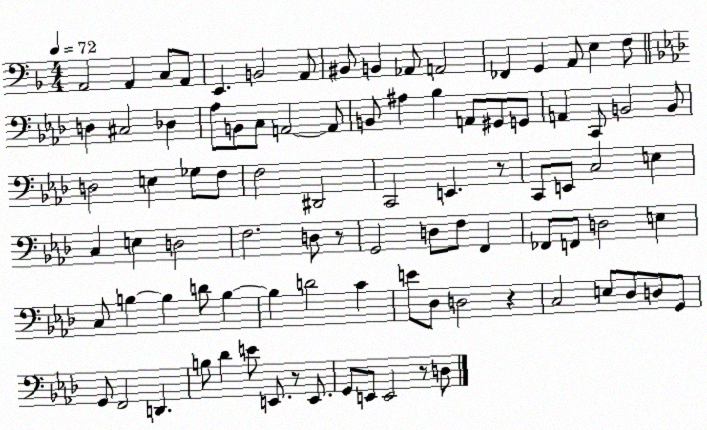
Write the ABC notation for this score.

X:1
T:
M:4/4
L:1/8
Q:1/4=72
K:F clef=bass
A,,4 A,,2 C, A,, | E,,3 =B,,4 A,, | ^B,, =B,,2 _A,, =A,,4 | _F,,2 G,,2 A,, E,2 =F, ||
K:Ab clef=bass
=D,2 ^C,4 _D,2 | A, =B,, C, =A,,4- =A,, | =B,, ^A,2 _B,2 =A,, ^G,, =G,, | =A,,2 C,, =B,,4 =B,, |
=D,4 =E,2 _G, F, | F,4 ^D,,4 | C,,4 =E,,3 z | C,, =E,, C,4 =E,2 |
C,2 =E,2 =D,4 | F,6 =D, z | G,,4 =D, F, F,,2 | _F,, =F,, =D,4 =E,2 |
C, =B,2- =B,2 =D =B,2- | =B,2 =D4 C2 | =E D, =D,4 z2 | C,4 =E, D, =D, G,, |
G,, F,,4 =D,,3 | =B, D2 =E =E,,3/2 z =E,,3/2 | G,, =E,, =E,,4 z =D, |]